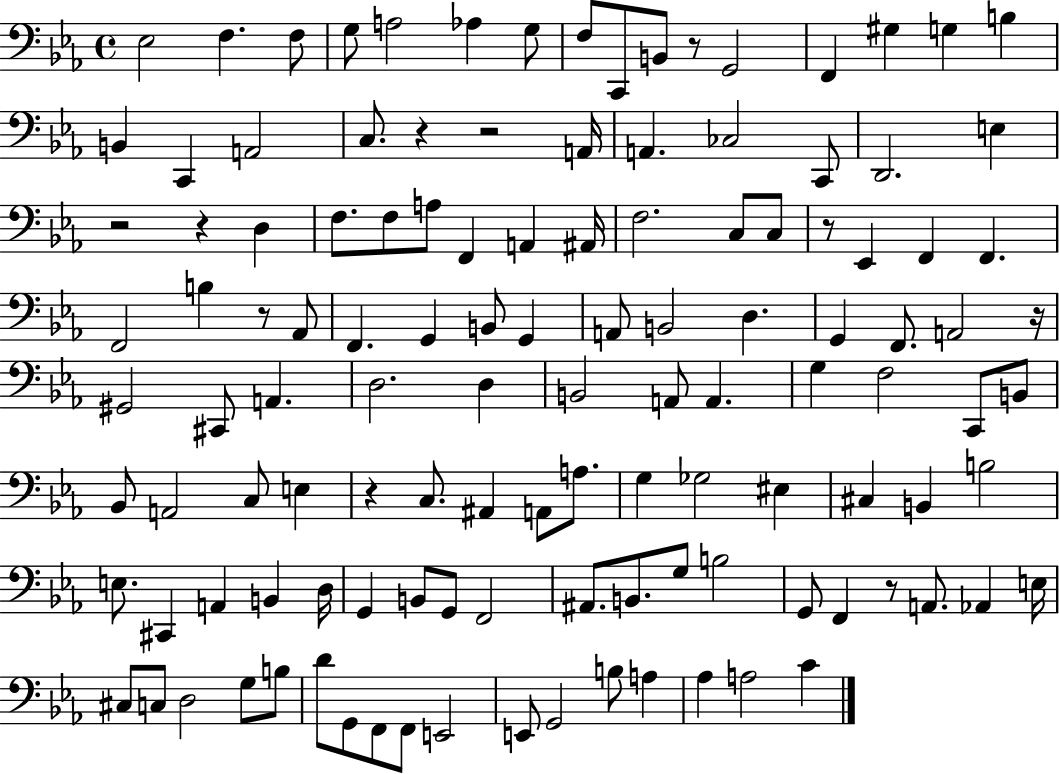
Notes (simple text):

Eb3/h F3/q. F3/e G3/e A3/h Ab3/q G3/e F3/e C2/e B2/e R/e G2/h F2/q G#3/q G3/q B3/q B2/q C2/q A2/h C3/e. R/q R/h A2/s A2/q. Cb3/h C2/e D2/h. E3/q R/h R/q D3/q F3/e. F3/e A3/e F2/q A2/q A#2/s F3/h. C3/e C3/e R/e Eb2/q F2/q F2/q. F2/h B3/q R/e Ab2/e F2/q. G2/q B2/e G2/q A2/e B2/h D3/q. G2/q F2/e. A2/h R/s G#2/h C#2/e A2/q. D3/h. D3/q B2/h A2/e A2/q. G3/q F3/h C2/e B2/e Bb2/e A2/h C3/e E3/q R/q C3/e. A#2/q A2/e A3/e. G3/q Gb3/h E#3/q C#3/q B2/q B3/h E3/e. C#2/q A2/q B2/q D3/s G2/q B2/e G2/e F2/h A#2/e. B2/e. G3/e B3/h G2/e F2/q R/e A2/e. Ab2/q E3/s C#3/e C3/e D3/h G3/e B3/e D4/e G2/e F2/e F2/e E2/h E2/e G2/h B3/e A3/q Ab3/q A3/h C4/q